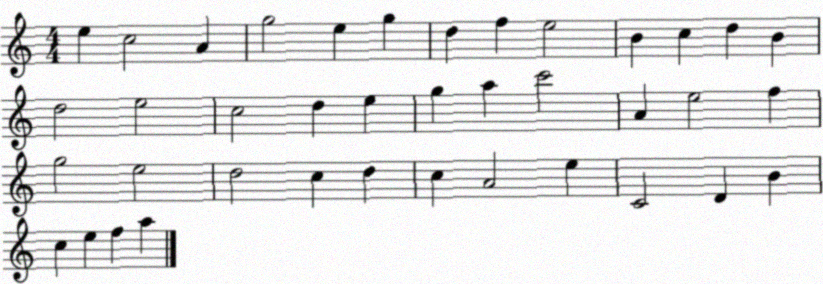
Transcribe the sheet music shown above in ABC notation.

X:1
T:
M:4/4
L:1/8
K:C
e2 c4 A2 | g4 e2 g2 | d2 f2 e4 | B2 c2 d2 B2 |
d4 e4 | c4 d2 e2 | g2 a2 c'4 | A2 e4 f2 |
g4 e4 | d4 c2 d2 | c2 A4 e2 | C4 D2 B2 |
c2 e2 f2 a2 |]